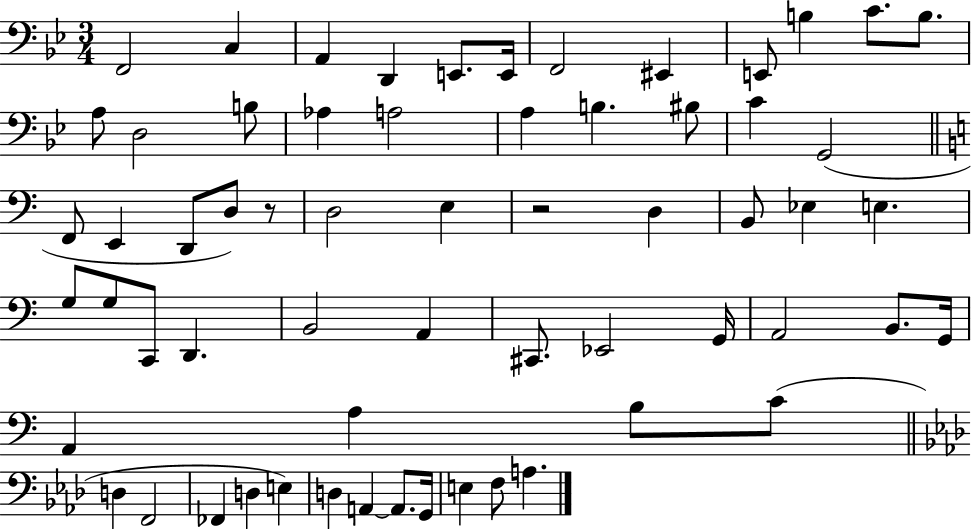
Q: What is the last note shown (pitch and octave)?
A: A3